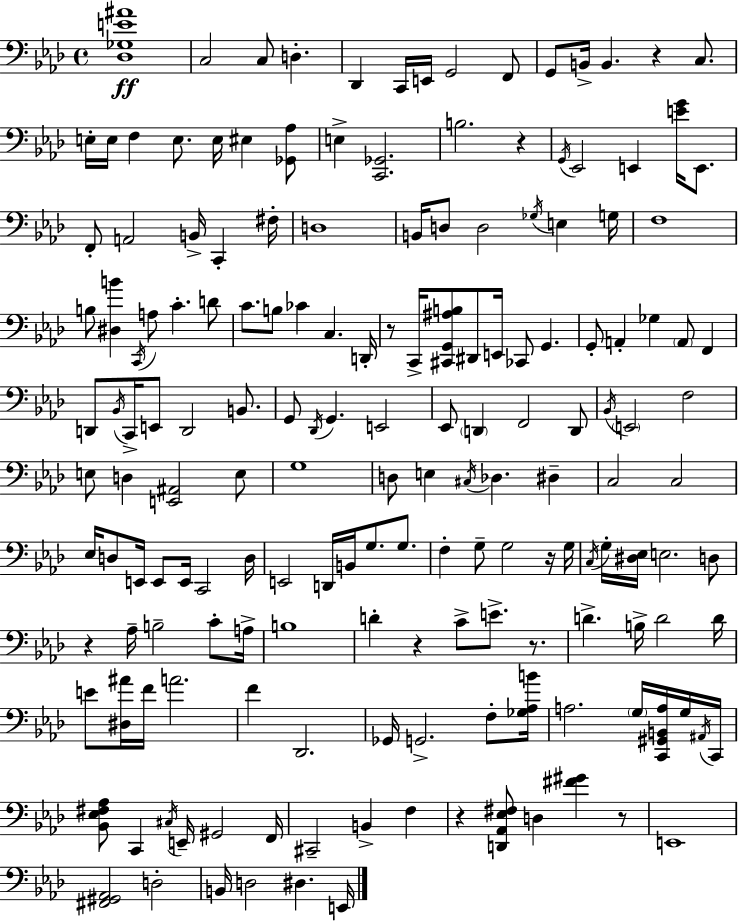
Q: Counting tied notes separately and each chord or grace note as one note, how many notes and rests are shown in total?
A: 169